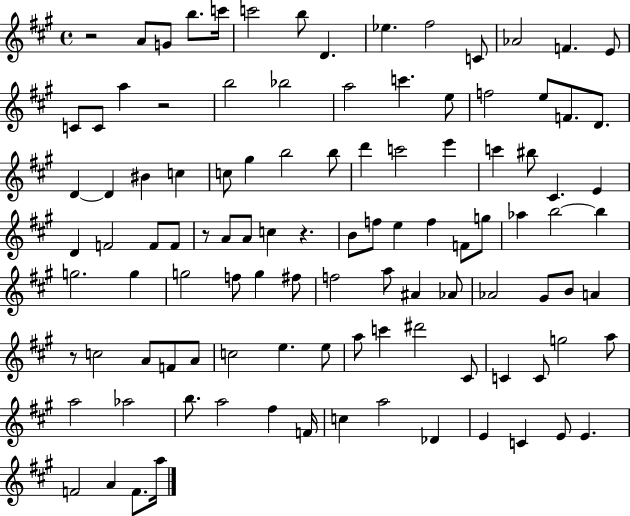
R/h A4/e G4/e B5/e. C6/s C6/h B5/e D4/q. Eb5/q. F#5/h C4/e Ab4/h F4/q. E4/e C4/e C4/e A5/q R/h B5/h Bb5/h A5/h C6/q. E5/e F5/h E5/e F4/e. D4/e. D4/q D4/q B#4/q C5/q C5/e G#5/q B5/h B5/e D6/q C6/h E6/q C6/q B#5/e C#4/q. E4/q D4/q F4/h F4/e F4/e R/e A4/e A4/e C5/q R/q. B4/e F5/e E5/q F5/q F4/e G5/e Ab5/q B5/h B5/q G5/h. G5/q G5/h F5/e G5/q F#5/e F5/h A5/e A#4/q Ab4/e Ab4/h G#4/e B4/e A4/q R/e C5/h A4/e F4/e A4/e C5/h E5/q. E5/e A5/e C6/q D#6/h C#4/e C4/q C4/e G5/h A5/e A5/h Ab5/h B5/e. A5/h F#5/q F4/s C5/q A5/h Db4/q E4/q C4/q E4/e E4/q. F4/h A4/q F4/e. A5/s